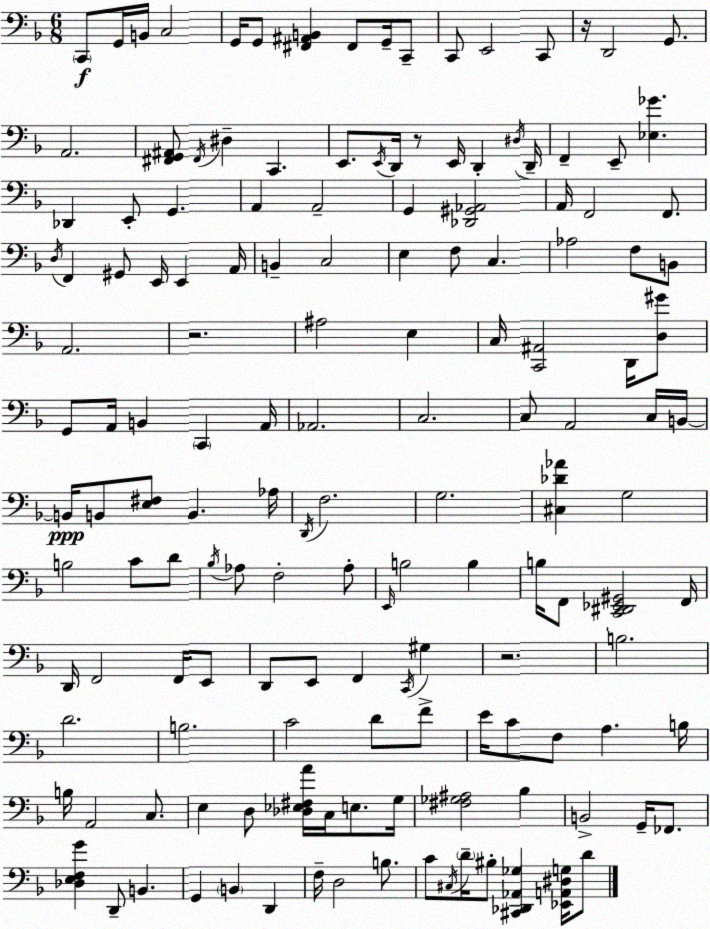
X:1
T:
M:6/8
L:1/8
K:F clef=bass
!f!C,, G,,/2 =B,,/2 C,4 | G,,/2 G,, [^F,,^A,,=B,,]2 ^F,, !tenuto!G,,/2 !tenuto!C,, | C,, E,,4 C,, | z/2 D,,4 G,,3/2 |
A,,6 | [^F,,G,,^A,,] {/^F,,/2} !tenuto!^D,2 C,,3 | E,,3/2 {/E,,/2} D,,/2 z E,,/2 .D,,2 {/^D,/2} !tenuto!=D,,/2 | !tenuto!F,,2 !tenuto!E,, [_E,_G]3 |
_D,,2 .E,, G,,3 | A,,2 !tenuto!A,,4 | G,,2 [_D,,^G,,_A,,]4 | A,,/2 F,,4 F,,3/2 |
{/D,/2} F,,2 ^G,, E,,/2 E,,2 A,,/2 | !tenuto!=B,,2 C,4 | E,2 F, C,3 | _A,4 F, =B,, |
A,,6 | z6 | ^A,4 E,2 | C,/2 [C,,^A,,]4 D,,/2 [D,^G] |
G,, A,,/2 =B,,2 C,,2 A,,/2 | _A,,6 | C,6 | C, A,,4 C,/2 =B,,/2- |
!ppp!=B,,/2 =B,, [E,^F,] =B,,3 _A,/2 | {/D,,/2} F,6 | G,6 | [^C,_D_A]2 G,4 |
=B,4 C D | {/B,/2} _A, .F,4 ._A, | {E,,/2} =B,4 =B,2 | =B,/2 F,, [C,,^D,,_E,,^G,,]4 F,,/2 |
D,,/2 F,,4 F,,/2 E,, | D,, E,, F,,2 {/C,,/2} ^G,2 | z6 | =B,6 |
D6 | =B,6 | C4 D !accent!F | E/2 C F, A,3 =B,/2 |
=B,/2 A,,4 C,3/2 | E,2 D, [_D,_E,^F,A]/2 C,/2 =E,3/2 G,/2 | [^F,_G,^A,]4 B,2 | !accent!=B,,4 !tenuto!G,,/2 _F,,3/2 |
[_D,E,F,G]2 !tenuto!=D,, =B,,3 | G,,2 =B,,2 D,,2 | !tenuto!F,/2 D,4 =B,3/2 | C {/^C,/2} !tenuto!D/2 .^B, [^C,,_D,,_A,,_G,]2 [_E,,=A,,^D,=G,]/2 =D |]